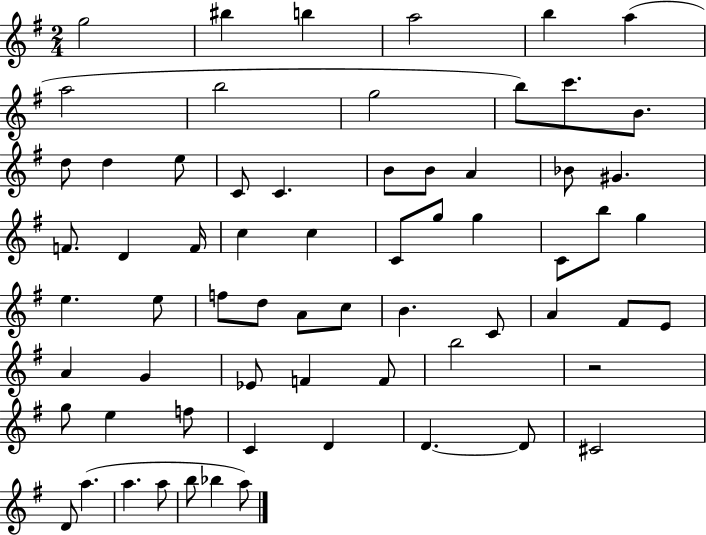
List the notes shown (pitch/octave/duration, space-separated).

G5/h B#5/q B5/q A5/h B5/q A5/q A5/h B5/h G5/h B5/e C6/e. B4/e. D5/e D5/q E5/e C4/e C4/q. B4/e B4/e A4/q Bb4/e G#4/q. F4/e. D4/q F4/s C5/q C5/q C4/e G5/e G5/q C4/e B5/e G5/q E5/q. E5/e F5/e D5/e A4/e C5/e B4/q. C4/e A4/q F#4/e E4/e A4/q G4/q Eb4/e F4/q F4/e B5/h R/h G5/e E5/q F5/e C4/q D4/q D4/q. D4/e C#4/h D4/e A5/q. A5/q. A5/e B5/e Bb5/q A5/e